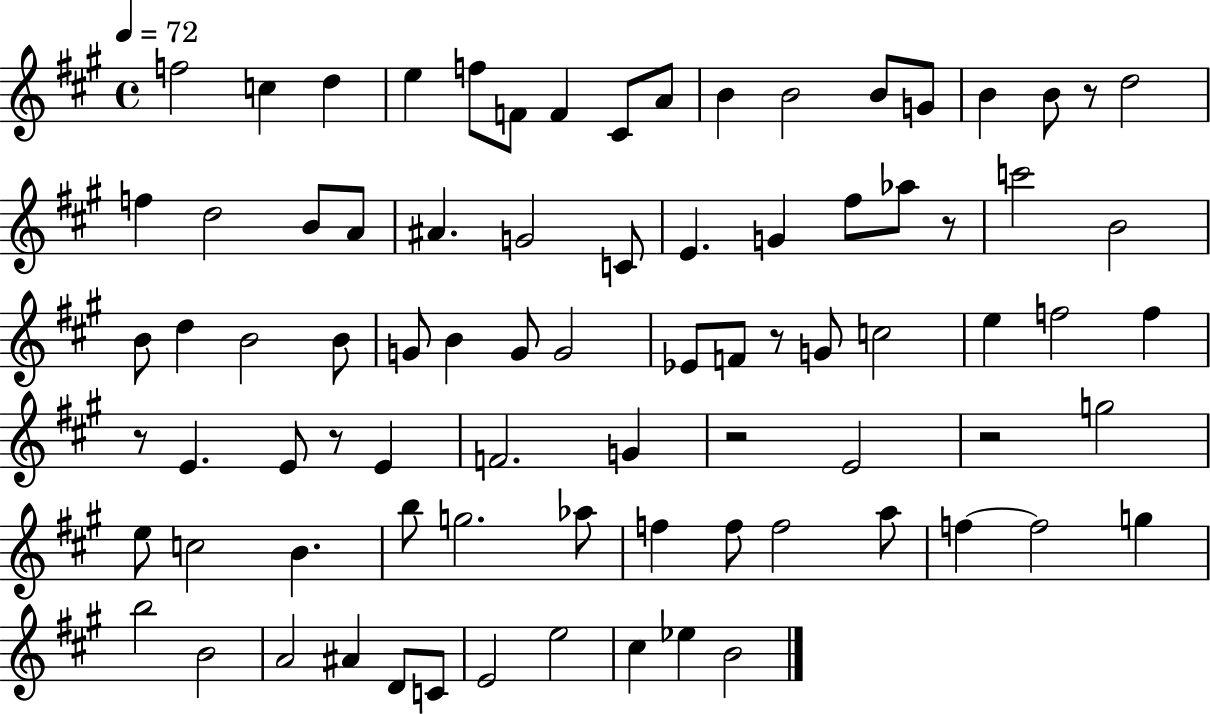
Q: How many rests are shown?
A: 7